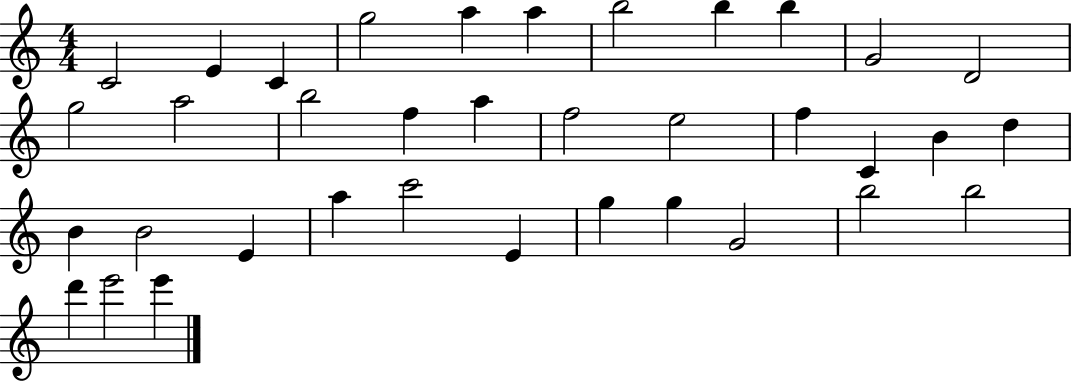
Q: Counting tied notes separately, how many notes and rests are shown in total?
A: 36